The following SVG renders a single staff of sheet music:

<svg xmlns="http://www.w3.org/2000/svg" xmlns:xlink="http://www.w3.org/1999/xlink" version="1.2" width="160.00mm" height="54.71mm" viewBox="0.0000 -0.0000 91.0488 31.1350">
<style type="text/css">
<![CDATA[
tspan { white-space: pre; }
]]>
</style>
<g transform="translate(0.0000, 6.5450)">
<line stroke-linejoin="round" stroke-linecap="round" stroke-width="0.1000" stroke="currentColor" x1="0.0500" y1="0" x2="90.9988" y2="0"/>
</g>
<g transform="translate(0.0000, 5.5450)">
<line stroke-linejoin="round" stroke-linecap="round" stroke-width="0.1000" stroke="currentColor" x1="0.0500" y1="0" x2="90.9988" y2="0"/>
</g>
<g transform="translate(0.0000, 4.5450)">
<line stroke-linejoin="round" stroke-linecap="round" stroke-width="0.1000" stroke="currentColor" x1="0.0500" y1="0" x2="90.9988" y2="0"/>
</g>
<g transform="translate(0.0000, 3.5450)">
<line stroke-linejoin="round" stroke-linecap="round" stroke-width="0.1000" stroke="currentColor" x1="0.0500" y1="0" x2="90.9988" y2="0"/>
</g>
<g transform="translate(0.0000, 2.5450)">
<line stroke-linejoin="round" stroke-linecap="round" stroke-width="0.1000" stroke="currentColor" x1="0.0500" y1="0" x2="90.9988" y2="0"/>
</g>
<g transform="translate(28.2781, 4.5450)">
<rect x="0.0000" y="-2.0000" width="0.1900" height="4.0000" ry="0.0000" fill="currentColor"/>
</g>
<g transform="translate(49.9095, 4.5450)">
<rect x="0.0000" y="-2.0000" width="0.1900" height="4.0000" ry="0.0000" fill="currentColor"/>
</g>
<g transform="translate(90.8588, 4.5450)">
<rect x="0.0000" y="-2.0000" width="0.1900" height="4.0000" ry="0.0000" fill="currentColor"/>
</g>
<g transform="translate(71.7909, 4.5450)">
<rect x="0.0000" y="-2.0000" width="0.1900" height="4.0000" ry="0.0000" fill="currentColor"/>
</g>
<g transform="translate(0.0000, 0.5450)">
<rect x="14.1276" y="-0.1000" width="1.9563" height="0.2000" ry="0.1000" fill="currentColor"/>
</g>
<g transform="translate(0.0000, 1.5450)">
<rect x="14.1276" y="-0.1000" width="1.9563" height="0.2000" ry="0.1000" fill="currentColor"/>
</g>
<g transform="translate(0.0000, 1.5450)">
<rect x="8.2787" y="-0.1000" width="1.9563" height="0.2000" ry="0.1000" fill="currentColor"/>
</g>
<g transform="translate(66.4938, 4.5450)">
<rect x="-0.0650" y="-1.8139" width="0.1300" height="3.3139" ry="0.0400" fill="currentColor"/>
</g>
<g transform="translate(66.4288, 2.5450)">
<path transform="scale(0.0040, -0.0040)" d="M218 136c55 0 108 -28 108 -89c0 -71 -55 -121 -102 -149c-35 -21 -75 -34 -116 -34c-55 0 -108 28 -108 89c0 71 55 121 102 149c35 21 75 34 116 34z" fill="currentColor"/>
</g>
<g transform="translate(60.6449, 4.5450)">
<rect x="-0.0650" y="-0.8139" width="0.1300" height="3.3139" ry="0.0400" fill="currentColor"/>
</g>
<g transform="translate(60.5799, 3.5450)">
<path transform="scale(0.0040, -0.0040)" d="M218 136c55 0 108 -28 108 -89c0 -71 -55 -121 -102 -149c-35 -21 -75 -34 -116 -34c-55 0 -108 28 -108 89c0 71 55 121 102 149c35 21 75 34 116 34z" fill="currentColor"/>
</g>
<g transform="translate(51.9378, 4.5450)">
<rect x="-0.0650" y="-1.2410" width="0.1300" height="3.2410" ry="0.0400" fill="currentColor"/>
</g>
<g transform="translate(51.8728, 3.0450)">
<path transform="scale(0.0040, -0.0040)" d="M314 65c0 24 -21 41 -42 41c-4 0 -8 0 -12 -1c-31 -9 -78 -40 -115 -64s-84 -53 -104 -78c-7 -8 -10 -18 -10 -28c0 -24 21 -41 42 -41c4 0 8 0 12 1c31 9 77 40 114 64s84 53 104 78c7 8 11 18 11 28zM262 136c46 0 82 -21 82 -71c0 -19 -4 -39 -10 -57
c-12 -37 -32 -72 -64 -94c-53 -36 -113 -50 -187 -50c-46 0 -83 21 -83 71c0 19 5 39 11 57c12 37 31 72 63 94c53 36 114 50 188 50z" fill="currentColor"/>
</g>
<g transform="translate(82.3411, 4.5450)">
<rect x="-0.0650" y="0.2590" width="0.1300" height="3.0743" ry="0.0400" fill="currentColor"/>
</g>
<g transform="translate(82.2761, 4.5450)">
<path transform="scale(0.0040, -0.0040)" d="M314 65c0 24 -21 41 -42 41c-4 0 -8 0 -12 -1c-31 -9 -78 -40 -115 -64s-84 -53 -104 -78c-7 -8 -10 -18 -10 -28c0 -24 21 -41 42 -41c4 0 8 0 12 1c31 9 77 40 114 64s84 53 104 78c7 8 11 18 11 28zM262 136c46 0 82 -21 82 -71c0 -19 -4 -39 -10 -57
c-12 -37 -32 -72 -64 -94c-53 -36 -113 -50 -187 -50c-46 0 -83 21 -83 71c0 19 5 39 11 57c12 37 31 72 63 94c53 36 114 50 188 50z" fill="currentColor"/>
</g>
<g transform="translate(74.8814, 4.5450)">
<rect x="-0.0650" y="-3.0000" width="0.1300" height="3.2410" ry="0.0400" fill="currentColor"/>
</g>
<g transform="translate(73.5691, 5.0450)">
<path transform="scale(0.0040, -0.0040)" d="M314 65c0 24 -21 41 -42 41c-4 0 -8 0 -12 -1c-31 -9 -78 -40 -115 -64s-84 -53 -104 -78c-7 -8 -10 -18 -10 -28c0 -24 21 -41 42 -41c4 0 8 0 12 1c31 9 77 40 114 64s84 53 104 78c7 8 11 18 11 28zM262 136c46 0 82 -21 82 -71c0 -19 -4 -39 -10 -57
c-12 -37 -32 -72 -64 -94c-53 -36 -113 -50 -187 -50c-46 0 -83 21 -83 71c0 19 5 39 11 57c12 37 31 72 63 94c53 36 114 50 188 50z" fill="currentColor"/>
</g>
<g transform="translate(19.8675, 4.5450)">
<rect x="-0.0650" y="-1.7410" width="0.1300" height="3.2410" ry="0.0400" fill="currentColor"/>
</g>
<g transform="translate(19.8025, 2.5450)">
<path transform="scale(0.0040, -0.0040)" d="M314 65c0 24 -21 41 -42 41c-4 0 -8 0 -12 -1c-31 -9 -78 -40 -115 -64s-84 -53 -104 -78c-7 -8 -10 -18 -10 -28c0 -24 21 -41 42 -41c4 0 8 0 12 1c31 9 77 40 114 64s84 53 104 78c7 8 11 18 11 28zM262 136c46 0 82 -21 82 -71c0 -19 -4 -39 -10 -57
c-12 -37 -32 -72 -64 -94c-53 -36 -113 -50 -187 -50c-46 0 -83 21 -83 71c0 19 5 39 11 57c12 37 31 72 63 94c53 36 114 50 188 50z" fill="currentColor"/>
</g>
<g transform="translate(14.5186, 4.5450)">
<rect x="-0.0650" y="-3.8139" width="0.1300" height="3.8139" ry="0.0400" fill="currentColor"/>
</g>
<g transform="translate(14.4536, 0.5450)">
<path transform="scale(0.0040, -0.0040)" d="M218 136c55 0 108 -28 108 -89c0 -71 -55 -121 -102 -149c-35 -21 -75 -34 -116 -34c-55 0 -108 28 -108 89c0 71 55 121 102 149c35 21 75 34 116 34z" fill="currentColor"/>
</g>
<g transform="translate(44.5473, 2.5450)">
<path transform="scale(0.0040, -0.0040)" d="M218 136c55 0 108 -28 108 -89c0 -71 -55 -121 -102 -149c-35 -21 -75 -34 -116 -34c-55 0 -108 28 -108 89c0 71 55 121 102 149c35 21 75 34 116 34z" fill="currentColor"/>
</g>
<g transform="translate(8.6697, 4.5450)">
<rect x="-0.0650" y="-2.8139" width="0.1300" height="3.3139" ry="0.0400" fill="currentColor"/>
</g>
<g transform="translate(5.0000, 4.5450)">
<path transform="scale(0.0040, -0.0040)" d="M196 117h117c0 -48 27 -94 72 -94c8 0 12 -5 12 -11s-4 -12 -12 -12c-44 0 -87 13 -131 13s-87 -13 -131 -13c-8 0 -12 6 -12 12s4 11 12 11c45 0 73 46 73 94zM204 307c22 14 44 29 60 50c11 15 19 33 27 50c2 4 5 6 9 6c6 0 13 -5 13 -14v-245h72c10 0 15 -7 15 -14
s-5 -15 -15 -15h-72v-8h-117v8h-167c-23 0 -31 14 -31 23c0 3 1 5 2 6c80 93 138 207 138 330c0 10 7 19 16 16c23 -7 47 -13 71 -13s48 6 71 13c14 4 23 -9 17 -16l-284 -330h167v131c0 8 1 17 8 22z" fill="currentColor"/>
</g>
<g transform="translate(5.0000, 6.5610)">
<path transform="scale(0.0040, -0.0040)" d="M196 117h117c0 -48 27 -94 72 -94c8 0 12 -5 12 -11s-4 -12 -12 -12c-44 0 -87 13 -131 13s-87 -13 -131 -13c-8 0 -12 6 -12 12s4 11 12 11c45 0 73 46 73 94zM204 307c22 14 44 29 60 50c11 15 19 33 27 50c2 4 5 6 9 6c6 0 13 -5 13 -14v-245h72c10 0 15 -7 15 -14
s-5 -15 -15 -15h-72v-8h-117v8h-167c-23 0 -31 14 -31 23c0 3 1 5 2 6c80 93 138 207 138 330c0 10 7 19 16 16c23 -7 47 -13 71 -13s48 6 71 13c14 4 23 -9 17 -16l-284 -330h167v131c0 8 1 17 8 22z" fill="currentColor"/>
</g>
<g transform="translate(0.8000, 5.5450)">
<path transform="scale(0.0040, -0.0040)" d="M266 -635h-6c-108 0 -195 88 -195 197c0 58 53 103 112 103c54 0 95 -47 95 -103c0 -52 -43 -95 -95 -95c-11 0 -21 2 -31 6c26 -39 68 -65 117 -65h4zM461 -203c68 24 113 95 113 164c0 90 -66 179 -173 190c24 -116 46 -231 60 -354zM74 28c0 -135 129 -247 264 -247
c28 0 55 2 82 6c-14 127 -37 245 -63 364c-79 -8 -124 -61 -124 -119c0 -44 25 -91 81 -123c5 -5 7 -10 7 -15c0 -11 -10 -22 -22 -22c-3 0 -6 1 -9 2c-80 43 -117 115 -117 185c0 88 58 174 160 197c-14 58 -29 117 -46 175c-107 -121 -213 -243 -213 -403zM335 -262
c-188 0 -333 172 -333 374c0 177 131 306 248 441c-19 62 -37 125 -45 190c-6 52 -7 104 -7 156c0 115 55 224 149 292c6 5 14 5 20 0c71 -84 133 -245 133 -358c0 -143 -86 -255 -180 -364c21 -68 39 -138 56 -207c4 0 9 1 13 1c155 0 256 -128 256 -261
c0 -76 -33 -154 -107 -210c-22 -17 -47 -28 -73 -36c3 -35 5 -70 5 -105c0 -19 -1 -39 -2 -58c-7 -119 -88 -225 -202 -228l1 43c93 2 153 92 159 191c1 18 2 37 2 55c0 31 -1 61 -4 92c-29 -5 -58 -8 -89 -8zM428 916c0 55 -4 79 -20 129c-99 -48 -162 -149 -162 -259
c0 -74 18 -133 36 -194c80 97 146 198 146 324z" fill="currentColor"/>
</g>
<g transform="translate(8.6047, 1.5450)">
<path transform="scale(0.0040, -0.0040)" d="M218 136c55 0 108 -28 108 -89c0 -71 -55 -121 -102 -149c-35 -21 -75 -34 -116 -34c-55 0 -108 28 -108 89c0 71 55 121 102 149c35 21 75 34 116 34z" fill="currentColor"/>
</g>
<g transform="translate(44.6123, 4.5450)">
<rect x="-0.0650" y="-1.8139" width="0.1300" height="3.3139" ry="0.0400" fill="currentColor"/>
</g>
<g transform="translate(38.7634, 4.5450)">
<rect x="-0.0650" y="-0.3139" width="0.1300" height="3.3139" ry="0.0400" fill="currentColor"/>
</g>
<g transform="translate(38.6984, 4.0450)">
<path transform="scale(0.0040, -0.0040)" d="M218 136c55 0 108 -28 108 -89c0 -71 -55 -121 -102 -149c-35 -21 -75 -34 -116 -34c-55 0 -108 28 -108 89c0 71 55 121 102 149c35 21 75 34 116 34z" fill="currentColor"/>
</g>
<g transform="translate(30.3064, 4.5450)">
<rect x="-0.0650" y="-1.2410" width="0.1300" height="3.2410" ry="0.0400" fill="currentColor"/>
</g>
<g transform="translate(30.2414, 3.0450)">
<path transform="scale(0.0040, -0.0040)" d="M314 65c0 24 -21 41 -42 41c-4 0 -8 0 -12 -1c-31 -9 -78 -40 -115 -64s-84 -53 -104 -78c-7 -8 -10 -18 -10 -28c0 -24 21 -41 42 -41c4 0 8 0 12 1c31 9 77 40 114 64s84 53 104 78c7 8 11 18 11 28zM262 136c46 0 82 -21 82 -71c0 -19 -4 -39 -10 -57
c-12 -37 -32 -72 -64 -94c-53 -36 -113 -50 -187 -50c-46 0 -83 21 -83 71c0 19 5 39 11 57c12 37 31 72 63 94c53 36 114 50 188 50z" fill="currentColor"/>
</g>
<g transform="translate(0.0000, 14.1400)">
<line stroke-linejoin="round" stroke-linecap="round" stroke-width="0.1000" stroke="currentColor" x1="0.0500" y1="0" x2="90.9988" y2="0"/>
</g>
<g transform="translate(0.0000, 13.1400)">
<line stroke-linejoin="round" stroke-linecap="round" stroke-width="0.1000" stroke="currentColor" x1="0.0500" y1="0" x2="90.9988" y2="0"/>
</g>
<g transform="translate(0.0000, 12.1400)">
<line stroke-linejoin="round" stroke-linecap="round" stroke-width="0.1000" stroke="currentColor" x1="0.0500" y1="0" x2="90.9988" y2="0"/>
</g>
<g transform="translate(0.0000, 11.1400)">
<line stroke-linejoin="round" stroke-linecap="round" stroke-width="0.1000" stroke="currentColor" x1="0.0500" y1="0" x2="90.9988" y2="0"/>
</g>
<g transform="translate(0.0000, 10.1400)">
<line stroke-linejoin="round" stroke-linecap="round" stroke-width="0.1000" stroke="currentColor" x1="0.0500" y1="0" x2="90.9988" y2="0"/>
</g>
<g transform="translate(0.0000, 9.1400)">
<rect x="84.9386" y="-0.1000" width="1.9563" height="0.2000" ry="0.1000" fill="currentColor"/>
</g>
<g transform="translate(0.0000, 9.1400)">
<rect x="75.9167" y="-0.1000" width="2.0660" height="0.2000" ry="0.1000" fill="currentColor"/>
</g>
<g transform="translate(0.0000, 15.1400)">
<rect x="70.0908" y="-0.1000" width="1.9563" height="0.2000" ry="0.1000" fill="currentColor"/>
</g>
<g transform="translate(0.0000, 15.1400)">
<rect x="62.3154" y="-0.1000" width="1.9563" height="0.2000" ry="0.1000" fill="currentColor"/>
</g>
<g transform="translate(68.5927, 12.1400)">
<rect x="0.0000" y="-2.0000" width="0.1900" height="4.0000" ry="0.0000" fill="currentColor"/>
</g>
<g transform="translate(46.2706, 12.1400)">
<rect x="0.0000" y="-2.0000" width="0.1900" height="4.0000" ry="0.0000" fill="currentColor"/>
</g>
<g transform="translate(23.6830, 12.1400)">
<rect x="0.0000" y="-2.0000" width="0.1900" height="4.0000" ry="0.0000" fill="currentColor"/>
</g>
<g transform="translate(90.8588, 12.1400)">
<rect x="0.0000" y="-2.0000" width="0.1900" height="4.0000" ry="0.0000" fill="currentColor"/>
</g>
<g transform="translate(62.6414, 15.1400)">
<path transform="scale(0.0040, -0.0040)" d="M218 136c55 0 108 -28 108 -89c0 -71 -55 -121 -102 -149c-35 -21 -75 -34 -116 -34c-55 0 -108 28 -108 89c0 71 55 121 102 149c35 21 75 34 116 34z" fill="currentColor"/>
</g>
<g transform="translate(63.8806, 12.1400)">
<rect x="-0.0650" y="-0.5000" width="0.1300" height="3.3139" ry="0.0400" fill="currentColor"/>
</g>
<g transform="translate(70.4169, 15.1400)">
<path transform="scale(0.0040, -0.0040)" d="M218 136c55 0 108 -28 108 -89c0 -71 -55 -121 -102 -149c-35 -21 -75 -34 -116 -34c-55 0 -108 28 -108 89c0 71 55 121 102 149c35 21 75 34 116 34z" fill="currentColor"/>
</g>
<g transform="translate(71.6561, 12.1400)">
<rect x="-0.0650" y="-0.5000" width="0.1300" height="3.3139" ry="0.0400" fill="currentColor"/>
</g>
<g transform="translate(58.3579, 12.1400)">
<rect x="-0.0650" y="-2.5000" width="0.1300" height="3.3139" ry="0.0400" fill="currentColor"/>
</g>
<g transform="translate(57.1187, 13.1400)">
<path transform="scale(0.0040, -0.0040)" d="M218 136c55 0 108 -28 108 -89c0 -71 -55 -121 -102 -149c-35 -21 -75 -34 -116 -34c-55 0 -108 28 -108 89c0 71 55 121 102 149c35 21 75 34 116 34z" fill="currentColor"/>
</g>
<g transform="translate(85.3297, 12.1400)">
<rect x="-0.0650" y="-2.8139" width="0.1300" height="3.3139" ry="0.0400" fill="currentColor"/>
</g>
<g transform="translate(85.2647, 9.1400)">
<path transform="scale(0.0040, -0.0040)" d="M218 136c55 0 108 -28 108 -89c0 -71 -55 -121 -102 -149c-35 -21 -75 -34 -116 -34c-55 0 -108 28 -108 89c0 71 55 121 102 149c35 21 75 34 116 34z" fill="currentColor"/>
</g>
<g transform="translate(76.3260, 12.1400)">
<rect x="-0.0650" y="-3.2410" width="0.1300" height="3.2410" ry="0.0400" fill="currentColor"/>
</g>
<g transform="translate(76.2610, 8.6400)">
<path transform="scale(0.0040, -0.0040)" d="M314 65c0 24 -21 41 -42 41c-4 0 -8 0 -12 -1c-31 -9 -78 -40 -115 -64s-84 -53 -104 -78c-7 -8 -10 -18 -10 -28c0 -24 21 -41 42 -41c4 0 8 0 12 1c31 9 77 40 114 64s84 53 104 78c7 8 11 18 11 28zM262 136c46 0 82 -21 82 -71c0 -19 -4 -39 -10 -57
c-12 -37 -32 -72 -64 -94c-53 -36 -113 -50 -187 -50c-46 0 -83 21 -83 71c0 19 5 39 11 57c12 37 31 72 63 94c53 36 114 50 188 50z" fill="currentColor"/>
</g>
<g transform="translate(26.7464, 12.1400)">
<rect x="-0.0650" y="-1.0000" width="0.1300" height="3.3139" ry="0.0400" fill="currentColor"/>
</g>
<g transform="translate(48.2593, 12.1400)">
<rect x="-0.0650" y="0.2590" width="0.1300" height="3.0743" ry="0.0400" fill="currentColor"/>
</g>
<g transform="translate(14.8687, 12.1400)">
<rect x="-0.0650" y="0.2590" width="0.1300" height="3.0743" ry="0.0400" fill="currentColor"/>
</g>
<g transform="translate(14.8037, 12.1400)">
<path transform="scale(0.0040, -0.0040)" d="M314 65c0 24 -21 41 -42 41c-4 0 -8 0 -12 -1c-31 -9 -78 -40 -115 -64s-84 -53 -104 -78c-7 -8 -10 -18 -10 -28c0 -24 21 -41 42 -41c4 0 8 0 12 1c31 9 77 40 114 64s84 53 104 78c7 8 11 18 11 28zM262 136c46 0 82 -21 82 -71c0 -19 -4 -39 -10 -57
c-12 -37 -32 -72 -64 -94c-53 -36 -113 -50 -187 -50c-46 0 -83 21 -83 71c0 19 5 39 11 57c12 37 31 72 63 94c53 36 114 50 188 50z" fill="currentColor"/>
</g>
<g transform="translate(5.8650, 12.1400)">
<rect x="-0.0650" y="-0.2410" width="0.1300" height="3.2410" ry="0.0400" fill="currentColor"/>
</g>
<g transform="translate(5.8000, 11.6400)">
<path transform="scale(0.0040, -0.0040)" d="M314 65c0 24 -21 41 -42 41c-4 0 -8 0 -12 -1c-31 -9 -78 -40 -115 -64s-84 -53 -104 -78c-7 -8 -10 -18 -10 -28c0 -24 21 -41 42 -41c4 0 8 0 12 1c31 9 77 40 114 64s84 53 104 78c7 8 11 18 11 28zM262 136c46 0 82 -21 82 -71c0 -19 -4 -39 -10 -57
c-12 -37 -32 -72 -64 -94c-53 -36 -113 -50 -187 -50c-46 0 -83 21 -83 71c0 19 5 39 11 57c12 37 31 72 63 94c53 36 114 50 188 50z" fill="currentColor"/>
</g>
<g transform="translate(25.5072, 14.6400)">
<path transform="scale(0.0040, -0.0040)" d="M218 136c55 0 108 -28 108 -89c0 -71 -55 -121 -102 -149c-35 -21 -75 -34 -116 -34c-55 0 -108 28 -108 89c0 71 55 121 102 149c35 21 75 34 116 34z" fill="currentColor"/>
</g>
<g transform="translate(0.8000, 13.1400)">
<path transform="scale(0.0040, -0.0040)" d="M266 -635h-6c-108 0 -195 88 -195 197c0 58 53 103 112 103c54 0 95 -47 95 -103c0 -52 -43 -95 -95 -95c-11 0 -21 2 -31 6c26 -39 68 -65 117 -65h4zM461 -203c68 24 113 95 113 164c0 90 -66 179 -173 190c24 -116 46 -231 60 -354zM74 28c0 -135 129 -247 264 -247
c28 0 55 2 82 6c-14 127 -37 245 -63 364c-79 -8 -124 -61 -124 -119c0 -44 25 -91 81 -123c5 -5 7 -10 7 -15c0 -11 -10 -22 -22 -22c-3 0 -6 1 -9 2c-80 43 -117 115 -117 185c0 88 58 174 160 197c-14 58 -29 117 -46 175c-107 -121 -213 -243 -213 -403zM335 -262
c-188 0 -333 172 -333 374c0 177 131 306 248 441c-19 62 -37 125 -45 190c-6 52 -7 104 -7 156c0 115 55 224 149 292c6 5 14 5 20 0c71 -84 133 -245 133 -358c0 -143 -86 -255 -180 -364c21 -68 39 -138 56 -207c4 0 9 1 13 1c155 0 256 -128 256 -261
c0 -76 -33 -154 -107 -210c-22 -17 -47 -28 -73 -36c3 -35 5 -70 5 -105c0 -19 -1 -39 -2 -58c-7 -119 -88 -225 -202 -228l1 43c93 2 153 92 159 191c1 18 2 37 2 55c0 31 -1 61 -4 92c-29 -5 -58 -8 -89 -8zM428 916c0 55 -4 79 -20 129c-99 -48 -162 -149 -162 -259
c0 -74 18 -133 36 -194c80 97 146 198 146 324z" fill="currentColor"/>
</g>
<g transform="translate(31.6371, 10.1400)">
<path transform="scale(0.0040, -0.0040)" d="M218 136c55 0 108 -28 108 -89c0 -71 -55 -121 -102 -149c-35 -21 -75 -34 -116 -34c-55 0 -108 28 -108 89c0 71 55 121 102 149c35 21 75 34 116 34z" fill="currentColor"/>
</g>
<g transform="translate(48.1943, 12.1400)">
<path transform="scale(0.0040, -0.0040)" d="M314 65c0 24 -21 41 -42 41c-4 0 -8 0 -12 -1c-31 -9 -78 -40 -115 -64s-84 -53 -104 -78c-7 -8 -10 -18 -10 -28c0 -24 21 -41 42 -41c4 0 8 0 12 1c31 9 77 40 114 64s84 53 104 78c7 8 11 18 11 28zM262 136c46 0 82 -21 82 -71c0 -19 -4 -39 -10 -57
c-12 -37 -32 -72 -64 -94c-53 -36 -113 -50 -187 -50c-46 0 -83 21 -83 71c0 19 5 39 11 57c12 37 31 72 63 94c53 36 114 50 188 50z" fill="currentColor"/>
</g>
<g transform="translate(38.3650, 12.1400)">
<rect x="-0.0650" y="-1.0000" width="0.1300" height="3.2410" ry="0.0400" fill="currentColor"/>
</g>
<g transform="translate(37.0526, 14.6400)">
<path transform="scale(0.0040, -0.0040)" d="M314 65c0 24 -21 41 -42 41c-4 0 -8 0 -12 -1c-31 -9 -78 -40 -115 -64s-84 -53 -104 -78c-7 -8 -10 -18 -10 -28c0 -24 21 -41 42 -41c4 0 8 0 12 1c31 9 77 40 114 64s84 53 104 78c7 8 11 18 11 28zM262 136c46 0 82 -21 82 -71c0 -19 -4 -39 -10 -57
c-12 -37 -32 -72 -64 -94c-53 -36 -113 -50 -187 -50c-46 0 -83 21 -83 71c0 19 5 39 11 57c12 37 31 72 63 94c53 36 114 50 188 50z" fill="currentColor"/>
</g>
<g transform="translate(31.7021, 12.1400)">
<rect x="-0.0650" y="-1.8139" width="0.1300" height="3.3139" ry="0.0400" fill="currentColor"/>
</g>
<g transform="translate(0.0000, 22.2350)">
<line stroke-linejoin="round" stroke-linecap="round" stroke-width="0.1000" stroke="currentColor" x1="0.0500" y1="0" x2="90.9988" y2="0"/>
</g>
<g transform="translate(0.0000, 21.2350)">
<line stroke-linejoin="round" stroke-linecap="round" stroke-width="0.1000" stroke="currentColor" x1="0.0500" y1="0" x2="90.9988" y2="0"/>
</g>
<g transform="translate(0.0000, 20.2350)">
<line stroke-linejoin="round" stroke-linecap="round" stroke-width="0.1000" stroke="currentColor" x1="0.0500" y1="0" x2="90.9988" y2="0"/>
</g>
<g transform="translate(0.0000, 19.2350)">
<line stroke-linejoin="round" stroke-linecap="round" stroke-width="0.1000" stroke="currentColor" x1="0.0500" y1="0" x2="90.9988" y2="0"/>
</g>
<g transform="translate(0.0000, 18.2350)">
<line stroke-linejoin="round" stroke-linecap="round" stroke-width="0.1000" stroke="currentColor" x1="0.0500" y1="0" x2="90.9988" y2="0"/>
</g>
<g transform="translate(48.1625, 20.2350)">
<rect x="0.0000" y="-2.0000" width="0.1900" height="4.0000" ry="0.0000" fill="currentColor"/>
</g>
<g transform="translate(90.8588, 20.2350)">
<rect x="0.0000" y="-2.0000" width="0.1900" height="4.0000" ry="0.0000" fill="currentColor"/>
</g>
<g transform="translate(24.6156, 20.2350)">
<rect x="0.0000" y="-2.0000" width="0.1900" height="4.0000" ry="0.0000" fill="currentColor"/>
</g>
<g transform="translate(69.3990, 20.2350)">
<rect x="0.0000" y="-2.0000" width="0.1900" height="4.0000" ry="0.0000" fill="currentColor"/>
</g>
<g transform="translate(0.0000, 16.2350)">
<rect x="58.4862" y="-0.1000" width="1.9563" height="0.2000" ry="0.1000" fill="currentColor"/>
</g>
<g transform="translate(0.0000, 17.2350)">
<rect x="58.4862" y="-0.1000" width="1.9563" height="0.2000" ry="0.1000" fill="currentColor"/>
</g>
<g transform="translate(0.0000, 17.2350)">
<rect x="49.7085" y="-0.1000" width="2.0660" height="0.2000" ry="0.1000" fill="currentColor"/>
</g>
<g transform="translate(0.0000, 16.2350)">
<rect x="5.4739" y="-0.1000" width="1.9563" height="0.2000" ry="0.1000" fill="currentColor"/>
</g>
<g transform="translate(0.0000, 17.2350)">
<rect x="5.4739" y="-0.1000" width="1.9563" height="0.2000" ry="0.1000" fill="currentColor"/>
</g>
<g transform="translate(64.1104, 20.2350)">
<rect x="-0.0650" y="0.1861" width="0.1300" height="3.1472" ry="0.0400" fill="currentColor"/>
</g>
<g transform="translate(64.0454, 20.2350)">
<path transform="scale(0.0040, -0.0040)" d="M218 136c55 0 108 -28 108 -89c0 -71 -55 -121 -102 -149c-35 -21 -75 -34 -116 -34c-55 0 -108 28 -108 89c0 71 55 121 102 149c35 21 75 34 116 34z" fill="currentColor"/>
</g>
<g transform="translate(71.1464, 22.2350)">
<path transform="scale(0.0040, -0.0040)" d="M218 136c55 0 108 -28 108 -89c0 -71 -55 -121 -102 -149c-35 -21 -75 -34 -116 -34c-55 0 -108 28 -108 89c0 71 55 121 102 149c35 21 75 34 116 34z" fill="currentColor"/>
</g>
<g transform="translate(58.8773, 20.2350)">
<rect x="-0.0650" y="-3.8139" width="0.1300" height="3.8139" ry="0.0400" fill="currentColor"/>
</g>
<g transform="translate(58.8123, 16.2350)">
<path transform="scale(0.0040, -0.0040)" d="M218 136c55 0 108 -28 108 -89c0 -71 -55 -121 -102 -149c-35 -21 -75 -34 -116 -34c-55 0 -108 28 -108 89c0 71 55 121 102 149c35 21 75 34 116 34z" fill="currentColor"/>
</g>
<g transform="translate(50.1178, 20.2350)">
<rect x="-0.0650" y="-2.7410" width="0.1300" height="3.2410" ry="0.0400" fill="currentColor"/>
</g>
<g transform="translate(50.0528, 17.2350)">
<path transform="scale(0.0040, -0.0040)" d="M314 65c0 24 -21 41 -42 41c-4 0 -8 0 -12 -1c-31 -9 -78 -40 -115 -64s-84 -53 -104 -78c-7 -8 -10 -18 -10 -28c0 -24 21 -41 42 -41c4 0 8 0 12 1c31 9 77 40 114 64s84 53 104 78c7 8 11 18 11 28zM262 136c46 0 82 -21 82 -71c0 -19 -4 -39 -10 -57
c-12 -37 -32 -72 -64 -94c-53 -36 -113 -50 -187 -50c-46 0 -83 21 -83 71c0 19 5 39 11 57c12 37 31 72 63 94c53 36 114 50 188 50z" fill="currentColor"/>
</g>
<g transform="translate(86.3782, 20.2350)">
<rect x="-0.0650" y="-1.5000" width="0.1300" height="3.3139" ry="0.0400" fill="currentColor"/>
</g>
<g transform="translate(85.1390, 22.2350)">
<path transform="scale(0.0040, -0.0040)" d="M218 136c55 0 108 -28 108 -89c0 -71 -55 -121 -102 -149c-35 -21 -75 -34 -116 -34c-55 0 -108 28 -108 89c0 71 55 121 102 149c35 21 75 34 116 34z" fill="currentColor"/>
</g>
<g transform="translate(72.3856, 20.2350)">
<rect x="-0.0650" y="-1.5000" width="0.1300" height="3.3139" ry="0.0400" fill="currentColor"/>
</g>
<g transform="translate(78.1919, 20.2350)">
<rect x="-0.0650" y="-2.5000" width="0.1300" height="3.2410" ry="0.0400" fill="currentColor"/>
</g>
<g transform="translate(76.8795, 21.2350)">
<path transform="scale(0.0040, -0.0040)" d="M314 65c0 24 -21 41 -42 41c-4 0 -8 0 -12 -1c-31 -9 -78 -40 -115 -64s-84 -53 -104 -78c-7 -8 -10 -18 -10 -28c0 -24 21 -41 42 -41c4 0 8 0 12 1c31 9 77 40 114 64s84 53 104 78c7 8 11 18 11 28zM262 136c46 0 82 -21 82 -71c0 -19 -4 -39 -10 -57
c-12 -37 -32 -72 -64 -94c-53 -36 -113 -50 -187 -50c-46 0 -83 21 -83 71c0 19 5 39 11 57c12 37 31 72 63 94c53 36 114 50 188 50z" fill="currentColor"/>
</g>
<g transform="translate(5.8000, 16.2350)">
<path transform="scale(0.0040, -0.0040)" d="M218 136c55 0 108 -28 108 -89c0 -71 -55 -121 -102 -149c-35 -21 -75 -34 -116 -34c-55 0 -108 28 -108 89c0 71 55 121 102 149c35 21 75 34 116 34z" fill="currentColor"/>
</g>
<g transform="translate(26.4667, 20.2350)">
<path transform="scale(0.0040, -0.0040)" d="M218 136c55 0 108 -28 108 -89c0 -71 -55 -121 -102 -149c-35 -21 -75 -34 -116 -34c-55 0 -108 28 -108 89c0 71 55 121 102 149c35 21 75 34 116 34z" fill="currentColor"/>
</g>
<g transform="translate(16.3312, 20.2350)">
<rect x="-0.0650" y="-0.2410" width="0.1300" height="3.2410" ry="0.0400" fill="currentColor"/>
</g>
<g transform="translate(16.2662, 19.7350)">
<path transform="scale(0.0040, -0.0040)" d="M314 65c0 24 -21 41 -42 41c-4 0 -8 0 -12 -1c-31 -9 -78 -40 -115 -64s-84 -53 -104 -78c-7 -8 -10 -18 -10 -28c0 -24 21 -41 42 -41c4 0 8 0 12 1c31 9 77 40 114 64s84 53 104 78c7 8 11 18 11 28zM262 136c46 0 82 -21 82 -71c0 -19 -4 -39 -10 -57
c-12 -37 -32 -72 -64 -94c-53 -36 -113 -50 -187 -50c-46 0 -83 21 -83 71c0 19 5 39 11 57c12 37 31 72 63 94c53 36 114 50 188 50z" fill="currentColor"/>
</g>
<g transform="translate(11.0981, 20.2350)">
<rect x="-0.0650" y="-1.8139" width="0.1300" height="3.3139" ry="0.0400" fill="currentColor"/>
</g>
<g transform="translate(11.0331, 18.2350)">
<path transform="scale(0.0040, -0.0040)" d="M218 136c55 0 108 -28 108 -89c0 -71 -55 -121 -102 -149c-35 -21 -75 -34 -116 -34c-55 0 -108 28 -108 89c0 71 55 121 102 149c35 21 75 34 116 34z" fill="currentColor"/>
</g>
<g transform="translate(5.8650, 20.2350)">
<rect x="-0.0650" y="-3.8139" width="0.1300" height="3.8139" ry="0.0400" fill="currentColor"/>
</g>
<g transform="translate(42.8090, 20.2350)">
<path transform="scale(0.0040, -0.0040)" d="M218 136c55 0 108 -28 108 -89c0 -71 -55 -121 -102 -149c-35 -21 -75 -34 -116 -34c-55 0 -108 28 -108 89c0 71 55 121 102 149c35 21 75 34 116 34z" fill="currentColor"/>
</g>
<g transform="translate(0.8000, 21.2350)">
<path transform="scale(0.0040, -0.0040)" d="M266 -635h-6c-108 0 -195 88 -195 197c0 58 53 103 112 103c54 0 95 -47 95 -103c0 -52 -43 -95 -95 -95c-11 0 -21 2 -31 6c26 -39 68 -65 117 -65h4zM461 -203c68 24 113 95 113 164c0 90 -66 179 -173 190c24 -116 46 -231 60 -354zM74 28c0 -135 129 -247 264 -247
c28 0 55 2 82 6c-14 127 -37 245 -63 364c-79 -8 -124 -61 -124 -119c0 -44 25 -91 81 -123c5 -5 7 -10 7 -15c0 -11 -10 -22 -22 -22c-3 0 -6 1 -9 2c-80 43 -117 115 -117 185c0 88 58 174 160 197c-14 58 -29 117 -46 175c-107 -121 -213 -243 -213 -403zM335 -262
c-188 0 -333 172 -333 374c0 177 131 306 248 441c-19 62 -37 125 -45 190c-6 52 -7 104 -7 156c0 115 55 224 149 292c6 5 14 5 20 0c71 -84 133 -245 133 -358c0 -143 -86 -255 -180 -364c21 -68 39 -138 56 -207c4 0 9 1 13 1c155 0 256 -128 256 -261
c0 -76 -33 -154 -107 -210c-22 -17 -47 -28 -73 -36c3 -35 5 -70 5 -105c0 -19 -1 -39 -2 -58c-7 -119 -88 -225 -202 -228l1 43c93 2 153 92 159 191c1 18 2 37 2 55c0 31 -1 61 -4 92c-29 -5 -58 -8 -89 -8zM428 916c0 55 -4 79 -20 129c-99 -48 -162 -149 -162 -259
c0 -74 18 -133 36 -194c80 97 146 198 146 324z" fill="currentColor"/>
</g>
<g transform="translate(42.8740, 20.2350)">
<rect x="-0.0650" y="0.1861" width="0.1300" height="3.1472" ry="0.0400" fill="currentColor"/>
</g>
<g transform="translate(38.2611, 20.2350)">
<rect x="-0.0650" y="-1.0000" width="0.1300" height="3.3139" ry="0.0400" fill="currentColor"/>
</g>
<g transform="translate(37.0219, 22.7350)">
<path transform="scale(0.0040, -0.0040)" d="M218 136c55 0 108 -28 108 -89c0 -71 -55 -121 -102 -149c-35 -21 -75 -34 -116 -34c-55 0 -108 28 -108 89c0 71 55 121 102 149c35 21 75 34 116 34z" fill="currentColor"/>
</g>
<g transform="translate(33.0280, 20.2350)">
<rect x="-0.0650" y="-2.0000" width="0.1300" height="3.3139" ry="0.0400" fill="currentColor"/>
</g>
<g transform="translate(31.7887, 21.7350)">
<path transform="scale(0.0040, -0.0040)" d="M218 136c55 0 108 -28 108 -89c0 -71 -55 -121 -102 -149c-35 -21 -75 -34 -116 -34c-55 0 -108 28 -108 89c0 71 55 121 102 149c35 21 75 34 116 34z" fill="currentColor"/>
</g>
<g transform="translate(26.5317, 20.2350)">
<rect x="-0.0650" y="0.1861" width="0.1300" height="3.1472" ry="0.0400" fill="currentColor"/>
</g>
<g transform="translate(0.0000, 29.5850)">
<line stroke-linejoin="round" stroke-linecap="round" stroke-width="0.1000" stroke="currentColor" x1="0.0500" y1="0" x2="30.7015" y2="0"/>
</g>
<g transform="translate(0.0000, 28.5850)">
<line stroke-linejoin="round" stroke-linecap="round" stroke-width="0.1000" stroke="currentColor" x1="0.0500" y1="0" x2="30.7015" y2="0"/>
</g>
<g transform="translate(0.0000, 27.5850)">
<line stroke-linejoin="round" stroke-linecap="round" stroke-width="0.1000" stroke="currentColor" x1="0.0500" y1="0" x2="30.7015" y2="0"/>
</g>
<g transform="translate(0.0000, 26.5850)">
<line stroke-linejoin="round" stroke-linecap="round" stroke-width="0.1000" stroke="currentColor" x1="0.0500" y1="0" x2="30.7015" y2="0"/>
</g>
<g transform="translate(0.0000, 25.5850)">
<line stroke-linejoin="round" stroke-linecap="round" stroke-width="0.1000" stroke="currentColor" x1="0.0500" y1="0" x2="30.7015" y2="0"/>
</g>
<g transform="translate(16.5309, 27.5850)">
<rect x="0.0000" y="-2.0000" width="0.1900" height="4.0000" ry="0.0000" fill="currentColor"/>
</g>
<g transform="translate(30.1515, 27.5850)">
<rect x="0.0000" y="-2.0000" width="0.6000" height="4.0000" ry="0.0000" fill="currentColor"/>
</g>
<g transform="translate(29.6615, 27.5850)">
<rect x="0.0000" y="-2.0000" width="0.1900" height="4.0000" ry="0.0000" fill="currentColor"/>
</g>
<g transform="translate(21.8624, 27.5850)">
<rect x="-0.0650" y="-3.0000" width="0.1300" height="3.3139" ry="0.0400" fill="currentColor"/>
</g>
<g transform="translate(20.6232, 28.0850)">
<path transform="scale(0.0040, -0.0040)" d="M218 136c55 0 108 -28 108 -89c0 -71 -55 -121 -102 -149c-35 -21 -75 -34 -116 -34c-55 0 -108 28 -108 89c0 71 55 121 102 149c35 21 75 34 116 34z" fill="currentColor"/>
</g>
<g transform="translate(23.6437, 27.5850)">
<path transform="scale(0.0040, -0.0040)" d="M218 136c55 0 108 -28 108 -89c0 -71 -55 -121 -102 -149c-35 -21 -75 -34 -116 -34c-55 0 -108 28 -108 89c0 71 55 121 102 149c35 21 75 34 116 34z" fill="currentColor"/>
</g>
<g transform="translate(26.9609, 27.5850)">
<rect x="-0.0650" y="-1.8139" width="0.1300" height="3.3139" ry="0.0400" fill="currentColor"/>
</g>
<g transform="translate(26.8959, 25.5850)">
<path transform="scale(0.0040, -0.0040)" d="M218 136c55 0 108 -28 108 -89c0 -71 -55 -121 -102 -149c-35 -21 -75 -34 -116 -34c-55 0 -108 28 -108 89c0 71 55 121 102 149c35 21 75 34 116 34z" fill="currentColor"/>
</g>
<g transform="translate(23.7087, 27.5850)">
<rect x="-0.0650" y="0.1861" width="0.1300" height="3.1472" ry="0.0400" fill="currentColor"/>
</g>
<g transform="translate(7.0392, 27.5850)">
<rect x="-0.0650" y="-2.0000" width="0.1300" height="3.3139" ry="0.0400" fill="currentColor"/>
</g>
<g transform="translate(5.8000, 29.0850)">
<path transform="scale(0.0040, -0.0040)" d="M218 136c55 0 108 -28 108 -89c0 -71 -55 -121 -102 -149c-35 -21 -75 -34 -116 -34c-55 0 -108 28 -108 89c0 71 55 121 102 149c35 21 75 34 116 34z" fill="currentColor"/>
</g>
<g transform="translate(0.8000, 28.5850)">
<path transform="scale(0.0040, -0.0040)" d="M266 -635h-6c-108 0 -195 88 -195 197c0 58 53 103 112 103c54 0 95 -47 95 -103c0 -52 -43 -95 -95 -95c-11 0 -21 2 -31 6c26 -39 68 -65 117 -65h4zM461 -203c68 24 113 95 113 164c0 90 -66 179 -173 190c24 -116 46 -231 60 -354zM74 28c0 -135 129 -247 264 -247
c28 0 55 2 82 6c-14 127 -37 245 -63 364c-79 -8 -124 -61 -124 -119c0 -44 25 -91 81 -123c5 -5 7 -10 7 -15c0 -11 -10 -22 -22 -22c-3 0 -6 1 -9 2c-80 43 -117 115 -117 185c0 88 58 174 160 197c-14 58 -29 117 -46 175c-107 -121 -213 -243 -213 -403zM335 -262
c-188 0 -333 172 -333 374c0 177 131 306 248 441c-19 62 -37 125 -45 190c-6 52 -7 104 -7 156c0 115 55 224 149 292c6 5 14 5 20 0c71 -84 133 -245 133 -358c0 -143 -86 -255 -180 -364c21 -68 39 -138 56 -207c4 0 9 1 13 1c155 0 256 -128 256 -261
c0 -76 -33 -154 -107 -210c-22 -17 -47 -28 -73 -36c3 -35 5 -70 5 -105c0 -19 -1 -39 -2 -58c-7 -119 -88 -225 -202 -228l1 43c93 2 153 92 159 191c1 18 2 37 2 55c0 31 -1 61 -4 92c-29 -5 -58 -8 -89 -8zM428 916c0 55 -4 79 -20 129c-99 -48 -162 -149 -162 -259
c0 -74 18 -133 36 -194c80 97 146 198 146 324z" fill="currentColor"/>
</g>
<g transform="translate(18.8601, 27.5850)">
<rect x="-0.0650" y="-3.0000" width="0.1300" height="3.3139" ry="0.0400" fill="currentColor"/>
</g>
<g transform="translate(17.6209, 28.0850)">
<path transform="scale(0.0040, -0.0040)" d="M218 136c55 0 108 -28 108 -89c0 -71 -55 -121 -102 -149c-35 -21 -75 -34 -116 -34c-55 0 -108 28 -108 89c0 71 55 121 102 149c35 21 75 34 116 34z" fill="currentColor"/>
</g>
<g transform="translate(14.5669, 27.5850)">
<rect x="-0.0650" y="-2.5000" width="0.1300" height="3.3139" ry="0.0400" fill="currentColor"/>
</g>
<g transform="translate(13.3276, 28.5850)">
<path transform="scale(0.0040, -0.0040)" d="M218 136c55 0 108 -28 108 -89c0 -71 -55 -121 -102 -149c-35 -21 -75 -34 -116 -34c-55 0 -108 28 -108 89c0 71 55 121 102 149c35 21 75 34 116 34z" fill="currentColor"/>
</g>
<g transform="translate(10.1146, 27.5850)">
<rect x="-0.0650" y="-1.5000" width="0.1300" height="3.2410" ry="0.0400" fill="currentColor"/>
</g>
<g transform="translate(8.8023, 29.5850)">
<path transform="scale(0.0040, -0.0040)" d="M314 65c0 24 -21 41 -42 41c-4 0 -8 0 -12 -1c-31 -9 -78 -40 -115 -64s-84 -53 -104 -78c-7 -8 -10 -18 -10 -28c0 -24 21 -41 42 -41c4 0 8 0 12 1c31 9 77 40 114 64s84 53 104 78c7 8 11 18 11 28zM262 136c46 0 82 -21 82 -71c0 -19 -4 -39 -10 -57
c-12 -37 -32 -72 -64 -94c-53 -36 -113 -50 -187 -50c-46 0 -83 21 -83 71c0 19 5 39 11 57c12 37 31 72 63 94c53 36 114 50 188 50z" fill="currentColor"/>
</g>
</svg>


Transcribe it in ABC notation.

X:1
T:
M:4/4
L:1/8
K:C
a2 c'2 f4 | e4 c2 f2 | e4 d2 f2 | A4 B4 |
c4 B4 | D2 f2 D4 | B4 G2 C2 | C2 b4 a2 |
c'2 f2 c4 | B2 F2 D2 B2 | a4 c'2 B2 | E2 G4 E2 |
F2 E4 G2 | A2 A2 B2 f2 |]